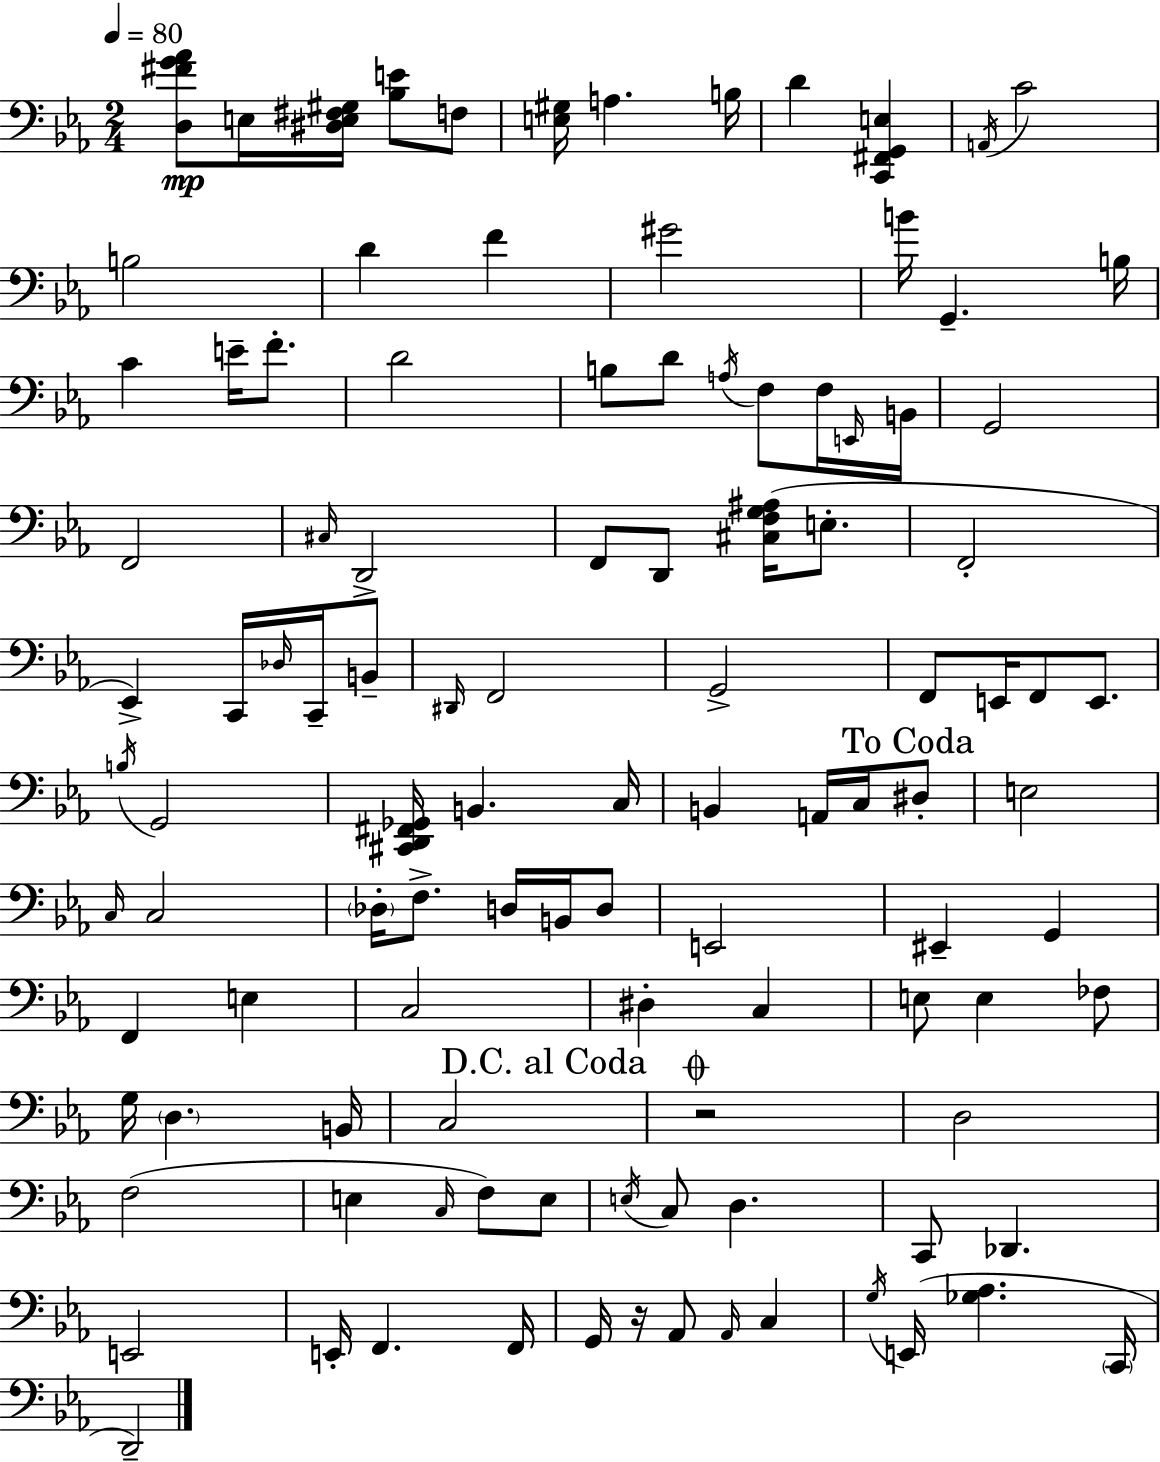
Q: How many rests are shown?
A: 2